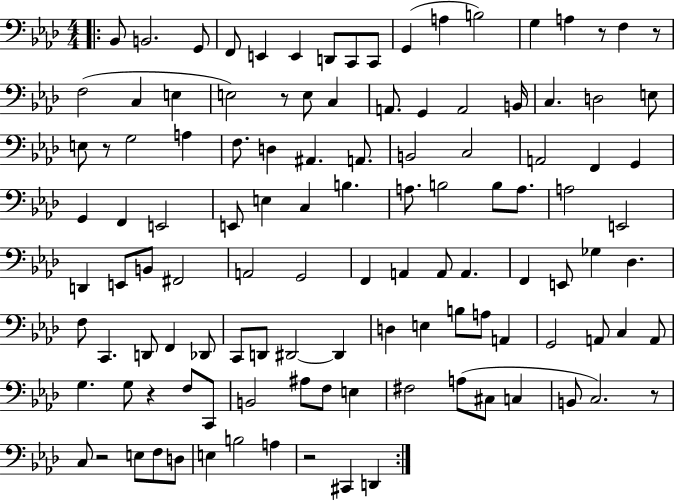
Bb2/e B2/h. G2/e F2/e E2/q E2/q D2/e C2/e C2/e G2/q A3/q B3/h G3/q A3/q R/e F3/q R/e F3/h C3/q E3/q E3/h R/e E3/e C3/q A2/e. G2/q A2/h B2/s C3/q. D3/h E3/e E3/e R/e G3/h A3/q F3/e. D3/q A#2/q. A2/e. B2/h C3/h A2/h F2/q G2/q G2/q F2/q E2/h E2/e E3/q C3/q B3/q. A3/e. B3/h B3/e A3/e. A3/h E2/h D2/q E2/e B2/e F#2/h A2/h G2/h F2/q A2/q A2/e A2/q. F2/q E2/e Gb3/q Db3/q. F3/e C2/q. D2/e F2/q Db2/e C2/e D2/e D#2/h D#2/q D3/q E3/q B3/e A3/e A2/q G2/h A2/e C3/q A2/e G3/q. G3/e R/q F3/e C2/e B2/h A#3/e F3/e E3/q F#3/h A3/e C#3/e C3/q B2/e C3/h. R/e C3/e R/h E3/e F3/e D3/e E3/q B3/h A3/q R/h C#2/q D2/q